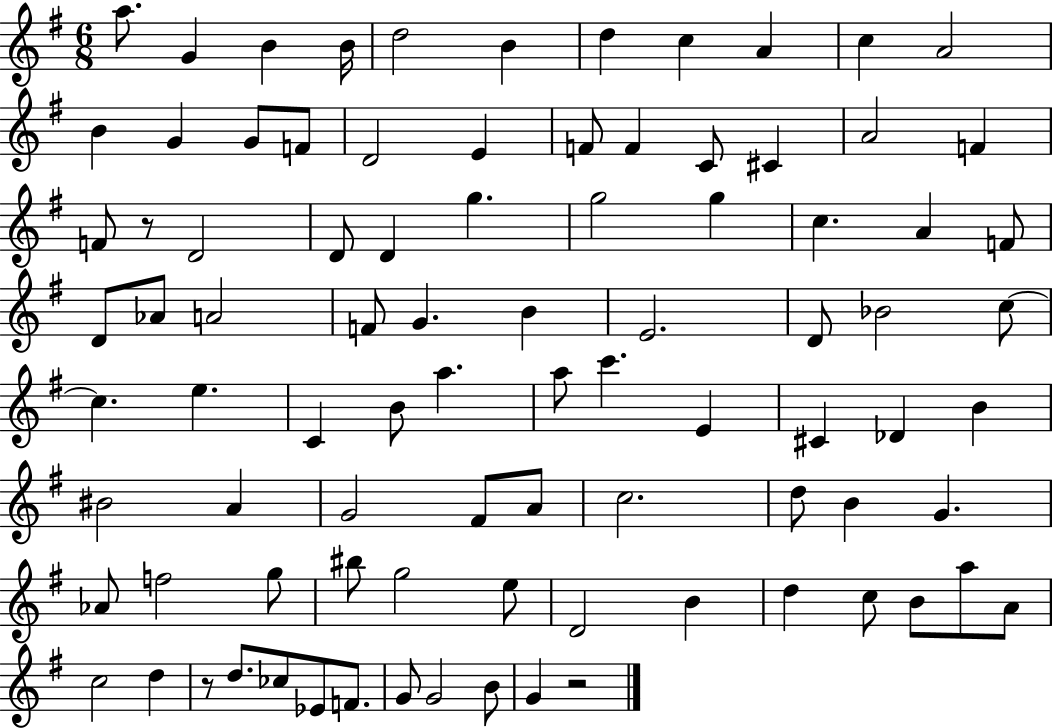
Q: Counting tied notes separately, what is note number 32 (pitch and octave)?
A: A4